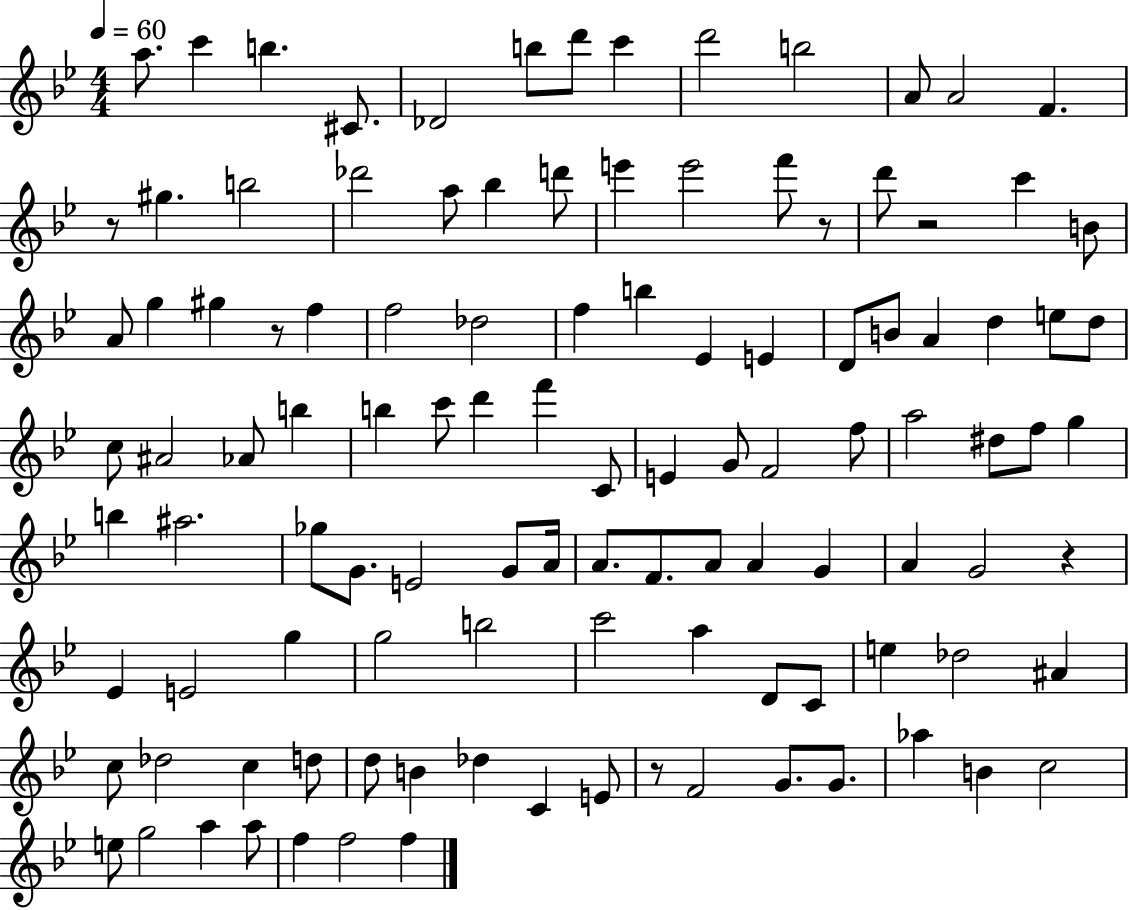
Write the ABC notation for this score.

X:1
T:
M:4/4
L:1/8
Q:1/4=60
K:Bb
a3/2 c'2 =b3 ^C3/2 | _D4 =b =d' c'2 | d'4 =b4 | A A4 F3 |
z ^g3 =b4 | _d'4 a b2 =d' | =e'2 =e'4 f' z | d' z4 c'2 =B |
A g2 ^g2 z f2 | f4 _d4 | f2 =b2 E2 =E2 | D =B A2 d2 =e d |
c ^A4 _A =b2 | =b2 c' d'2 f'2 C | =E2 G F4 f | a4 ^d f g2 |
=b2 ^a6 | _g =G3/2 =E4 =G A/2 | A3/2 F3/2 A A2 G2 | A2 G4 z2 |
E2 =E4 g2 | g4 =b4 | c'4 a2 D C | =e2 _d4 ^A2 |
c _d4 c2 =d | d =B2 _d2 C2 =E | z F4 G3/2 G3/2 | _a2 =B2 c4 |
=e g4 a2 a | f2 f4 f2 |]